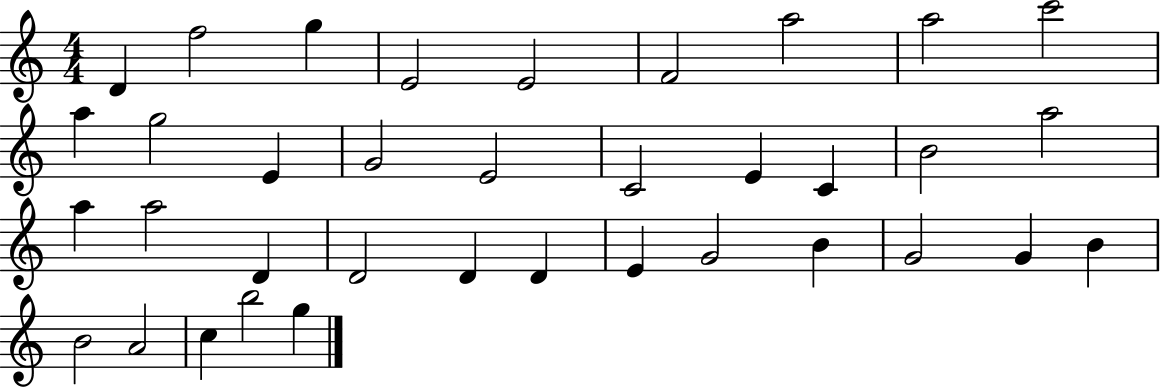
D4/q F5/h G5/q E4/h E4/h F4/h A5/h A5/h C6/h A5/q G5/h E4/q G4/h E4/h C4/h E4/q C4/q B4/h A5/h A5/q A5/h D4/q D4/h D4/q D4/q E4/q G4/h B4/q G4/h G4/q B4/q B4/h A4/h C5/q B5/h G5/q